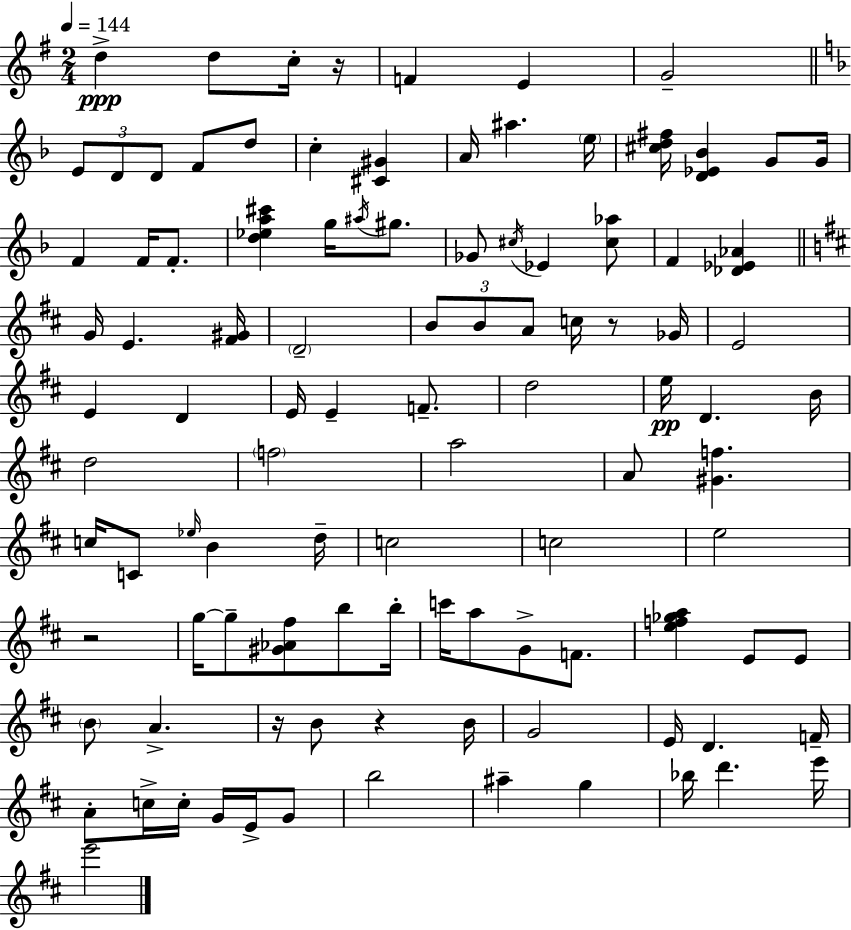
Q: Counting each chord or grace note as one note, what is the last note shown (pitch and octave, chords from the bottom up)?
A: E6